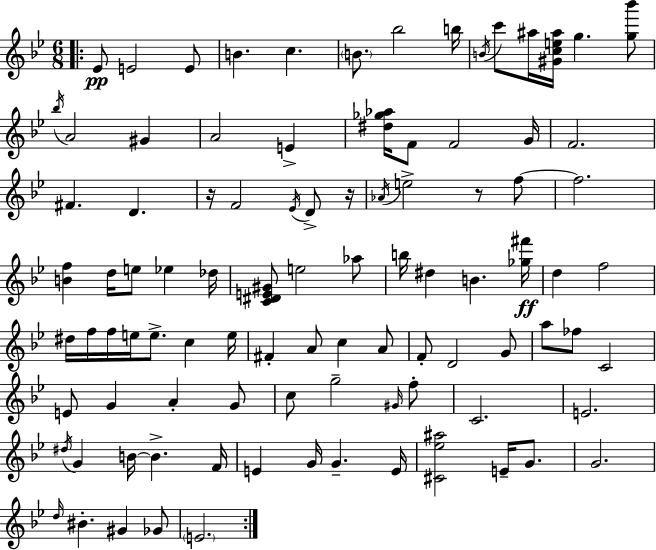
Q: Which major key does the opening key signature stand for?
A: Bb major